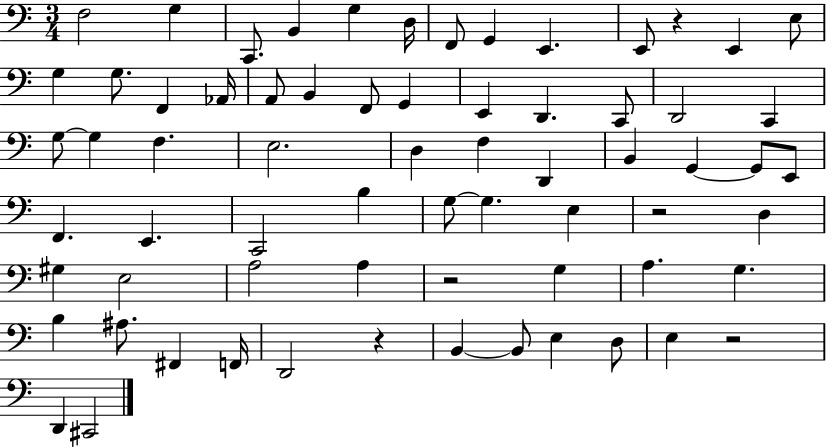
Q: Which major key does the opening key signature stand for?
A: C major